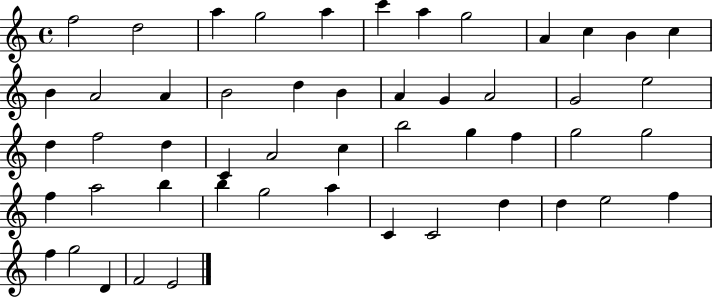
{
  \clef treble
  \time 4/4
  \defaultTimeSignature
  \key c \major
  f''2 d''2 | a''4 g''2 a''4 | c'''4 a''4 g''2 | a'4 c''4 b'4 c''4 | \break b'4 a'2 a'4 | b'2 d''4 b'4 | a'4 g'4 a'2 | g'2 e''2 | \break d''4 f''2 d''4 | c'4 a'2 c''4 | b''2 g''4 f''4 | g''2 g''2 | \break f''4 a''2 b''4 | b''4 g''2 a''4 | c'4 c'2 d''4 | d''4 e''2 f''4 | \break f''4 g''2 d'4 | f'2 e'2 | \bar "|."
}